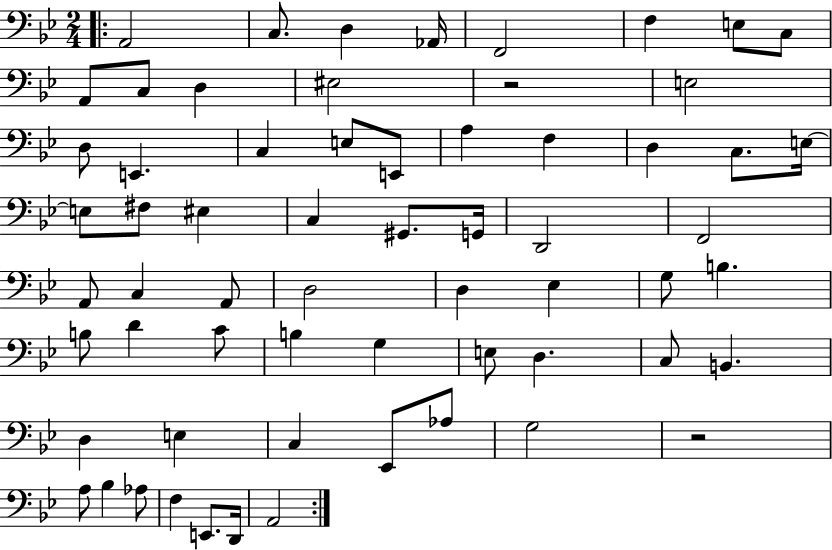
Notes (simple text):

A2/h C3/e. D3/q Ab2/s F2/h F3/q E3/e C3/e A2/e C3/e D3/q E#3/h R/h E3/h D3/e E2/q. C3/q E3/e E2/e A3/q F3/q D3/q C3/e. E3/s E3/e F#3/e E#3/q C3/q G#2/e. G2/s D2/h F2/h A2/e C3/q A2/e D3/h D3/q Eb3/q G3/e B3/q. B3/e D4/q C4/e B3/q G3/q E3/e D3/q. C3/e B2/q. D3/q E3/q C3/q Eb2/e Ab3/e G3/h R/h A3/e Bb3/q Ab3/e F3/q E2/e. D2/s A2/h